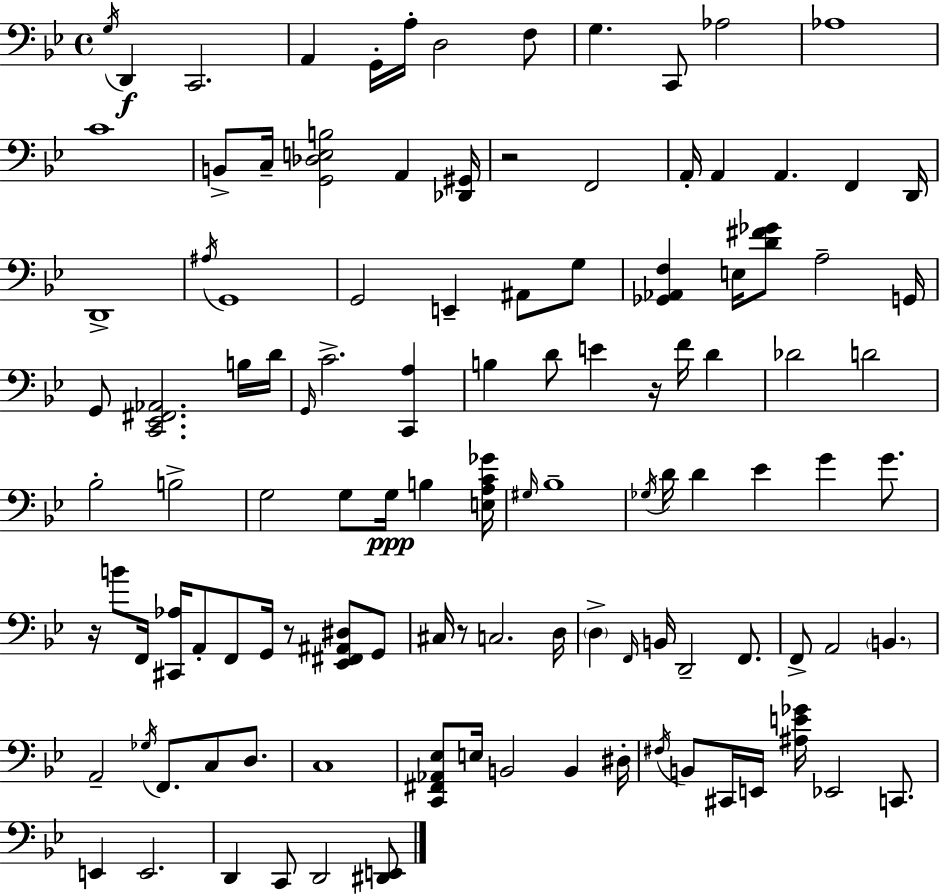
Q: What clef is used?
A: bass